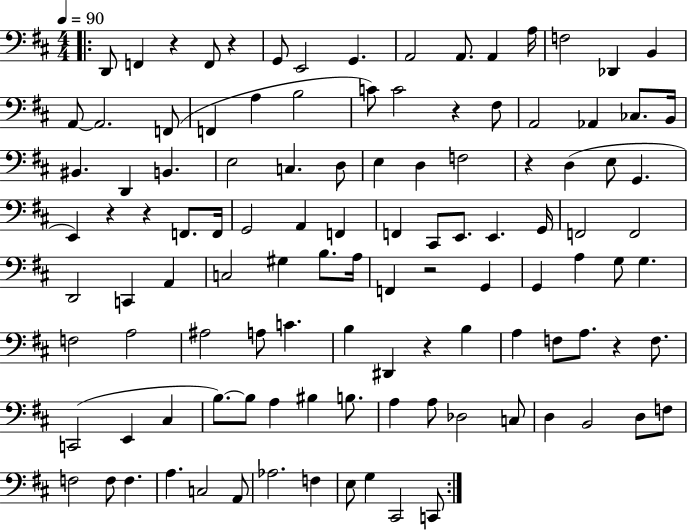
{
  \clef bass
  \numericTimeSignature
  \time 4/4
  \key d \major
  \tempo 4 = 90
  \repeat volta 2 { \bar ".|:" d,8 f,4 r4 f,8 r4 | g,8 e,2 g,4. | a,2 a,8. a,4 a16 | f2 des,4 b,4 | \break a,8~ a,2. f,8( | f,4 a4 b2 | c'8) c'2 r4 fis8 | a,2 aes,4 ces8. b,16 | \break bis,4. d,4 b,4. | e2 c4. d8 | e4 d4 f2 | r4 d4( e8 g,4. | \break e,4) r4 r4 f,8. f,16 | g,2 a,4 f,4 | f,4 cis,8 e,8. e,4. g,16 | f,2 f,2 | \break d,2 c,4 a,4 | c2 gis4 b8. a16 | f,4 r2 g,4 | g,4 a4 g8 g4. | \break f2 a2 | ais2 a8 c'4. | b4 dis,4 r4 b4 | a4 f8 a8. r4 f8. | \break c,2( e,4 cis4 | b8.~) b8 a4 bis4 b8. | a4 a8 des2 c8 | d4 b,2 d8 f8 | \break f2 f8 f4. | a4. c2 a,8 | aes2. f4 | e8 g4 cis,2 c,8 | \break }
}